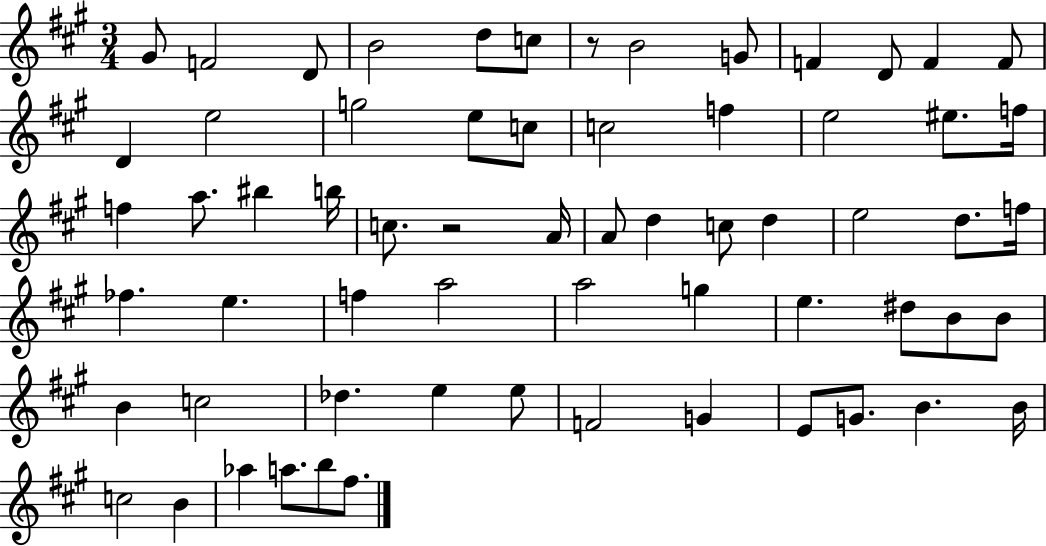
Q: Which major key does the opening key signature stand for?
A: A major